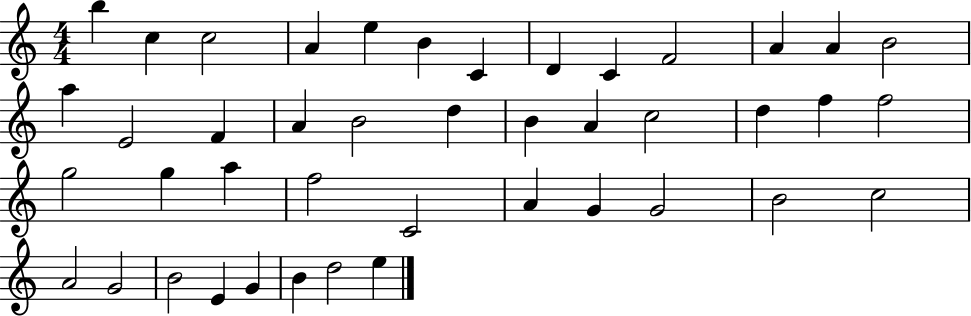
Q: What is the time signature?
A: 4/4